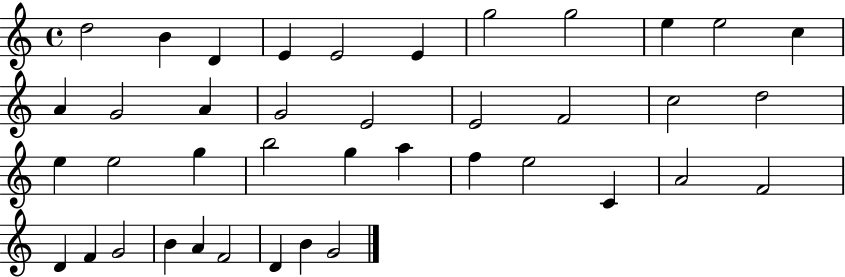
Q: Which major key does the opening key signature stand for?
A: C major